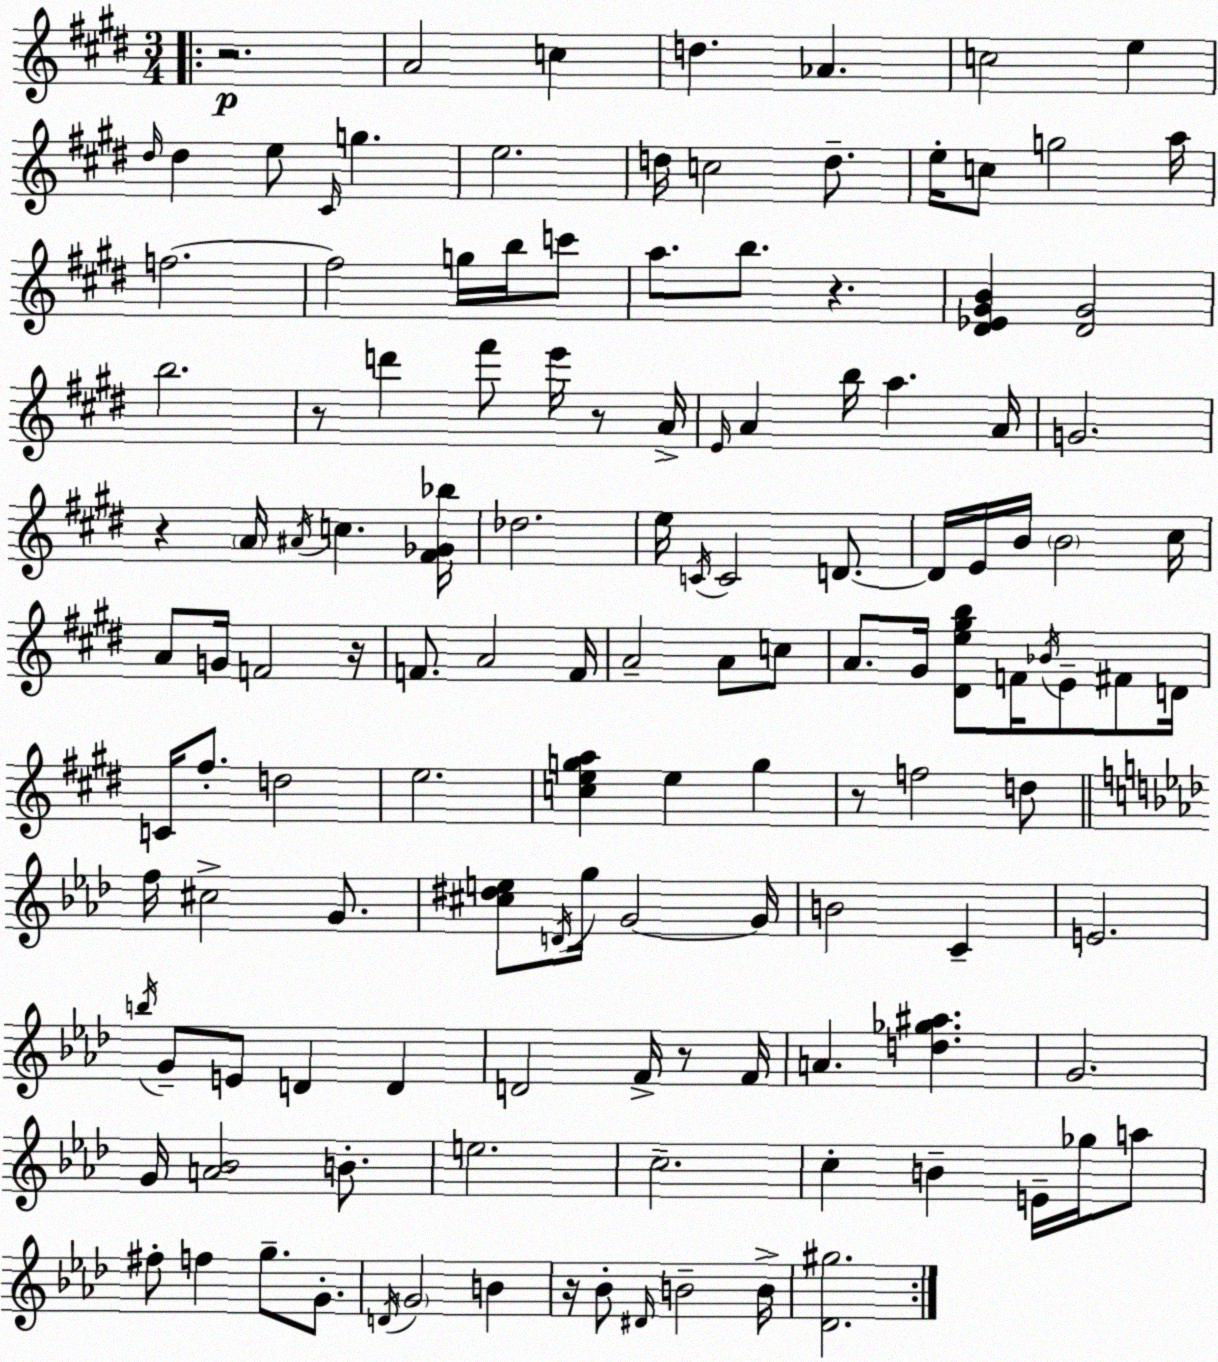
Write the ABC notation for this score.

X:1
T:
M:3/4
L:1/8
K:E
|: !p!z6 | A4 =c2 | =d3 _A3 | =c4 e2 |
{d/2} d2 e {C/2} =g3 | e6 | =d/2 =c4 !tenuto!=d3/2 | .e/2 =c =g4 a/2 |
=f6- | =f4 =g/2 b/2 =c' | a3/2 b3/2 z3 | [D_EGB]2 [DG]4 |
b6 | z =d'2 f' e'/2 z !accent!A/2 | {E/2} A2 b/2 a3 A/2 | =G6 |
z2 A/2 {/^A/2} =c3 [F_G_b]/2 | _d6 | e/2 {/=C/2} =C4 =D3/2- | =D/2 E/2 B/2 B4 c/2 |
A =G/2 =F4 z/2 | =F3/2 A4 =F/2 | !tenuto!A4 A =c | A3/2 G/2 [Degb] =F/2 {/_B/2} !tenuto!E ^F =D/2 |
=C/2 .f3/2 =d4 | e6 | [=ce=ga]2 e2 =g2 | z =f4 =d ||
K:Fm
f/2 !accent!^c4 G3/2 | [^c^d=e] {/=D/2} g/2 G4- G/2 | =B4 !tenuto!C2 | =E6 |
{/=b/2} !tenuto!G =E =D2 =D2 | =D4 !accent!F/2 z F/2 | =A3 [=d_g^a]3 | G6 |
G/2 [=AB]4 .=B3/2 | =e6 | !tenuto!c6 | .c2 !tenuto!=B2 !tenuto!=E/2 _g/2 =a |
.^f =f2 !tenuto!g3/2 .G3/2 | {/=D/2} G4 =B2 | z/2 .B {^D/2} !tenuto!=B4 !accent!=B/2 | [D^g]6 :|